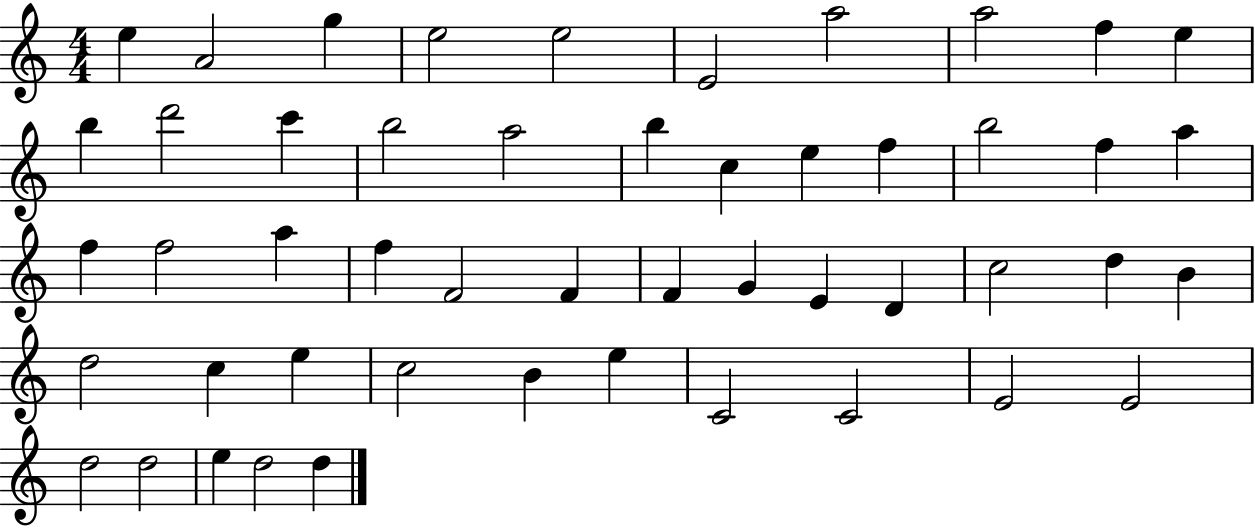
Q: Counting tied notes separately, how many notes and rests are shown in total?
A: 50